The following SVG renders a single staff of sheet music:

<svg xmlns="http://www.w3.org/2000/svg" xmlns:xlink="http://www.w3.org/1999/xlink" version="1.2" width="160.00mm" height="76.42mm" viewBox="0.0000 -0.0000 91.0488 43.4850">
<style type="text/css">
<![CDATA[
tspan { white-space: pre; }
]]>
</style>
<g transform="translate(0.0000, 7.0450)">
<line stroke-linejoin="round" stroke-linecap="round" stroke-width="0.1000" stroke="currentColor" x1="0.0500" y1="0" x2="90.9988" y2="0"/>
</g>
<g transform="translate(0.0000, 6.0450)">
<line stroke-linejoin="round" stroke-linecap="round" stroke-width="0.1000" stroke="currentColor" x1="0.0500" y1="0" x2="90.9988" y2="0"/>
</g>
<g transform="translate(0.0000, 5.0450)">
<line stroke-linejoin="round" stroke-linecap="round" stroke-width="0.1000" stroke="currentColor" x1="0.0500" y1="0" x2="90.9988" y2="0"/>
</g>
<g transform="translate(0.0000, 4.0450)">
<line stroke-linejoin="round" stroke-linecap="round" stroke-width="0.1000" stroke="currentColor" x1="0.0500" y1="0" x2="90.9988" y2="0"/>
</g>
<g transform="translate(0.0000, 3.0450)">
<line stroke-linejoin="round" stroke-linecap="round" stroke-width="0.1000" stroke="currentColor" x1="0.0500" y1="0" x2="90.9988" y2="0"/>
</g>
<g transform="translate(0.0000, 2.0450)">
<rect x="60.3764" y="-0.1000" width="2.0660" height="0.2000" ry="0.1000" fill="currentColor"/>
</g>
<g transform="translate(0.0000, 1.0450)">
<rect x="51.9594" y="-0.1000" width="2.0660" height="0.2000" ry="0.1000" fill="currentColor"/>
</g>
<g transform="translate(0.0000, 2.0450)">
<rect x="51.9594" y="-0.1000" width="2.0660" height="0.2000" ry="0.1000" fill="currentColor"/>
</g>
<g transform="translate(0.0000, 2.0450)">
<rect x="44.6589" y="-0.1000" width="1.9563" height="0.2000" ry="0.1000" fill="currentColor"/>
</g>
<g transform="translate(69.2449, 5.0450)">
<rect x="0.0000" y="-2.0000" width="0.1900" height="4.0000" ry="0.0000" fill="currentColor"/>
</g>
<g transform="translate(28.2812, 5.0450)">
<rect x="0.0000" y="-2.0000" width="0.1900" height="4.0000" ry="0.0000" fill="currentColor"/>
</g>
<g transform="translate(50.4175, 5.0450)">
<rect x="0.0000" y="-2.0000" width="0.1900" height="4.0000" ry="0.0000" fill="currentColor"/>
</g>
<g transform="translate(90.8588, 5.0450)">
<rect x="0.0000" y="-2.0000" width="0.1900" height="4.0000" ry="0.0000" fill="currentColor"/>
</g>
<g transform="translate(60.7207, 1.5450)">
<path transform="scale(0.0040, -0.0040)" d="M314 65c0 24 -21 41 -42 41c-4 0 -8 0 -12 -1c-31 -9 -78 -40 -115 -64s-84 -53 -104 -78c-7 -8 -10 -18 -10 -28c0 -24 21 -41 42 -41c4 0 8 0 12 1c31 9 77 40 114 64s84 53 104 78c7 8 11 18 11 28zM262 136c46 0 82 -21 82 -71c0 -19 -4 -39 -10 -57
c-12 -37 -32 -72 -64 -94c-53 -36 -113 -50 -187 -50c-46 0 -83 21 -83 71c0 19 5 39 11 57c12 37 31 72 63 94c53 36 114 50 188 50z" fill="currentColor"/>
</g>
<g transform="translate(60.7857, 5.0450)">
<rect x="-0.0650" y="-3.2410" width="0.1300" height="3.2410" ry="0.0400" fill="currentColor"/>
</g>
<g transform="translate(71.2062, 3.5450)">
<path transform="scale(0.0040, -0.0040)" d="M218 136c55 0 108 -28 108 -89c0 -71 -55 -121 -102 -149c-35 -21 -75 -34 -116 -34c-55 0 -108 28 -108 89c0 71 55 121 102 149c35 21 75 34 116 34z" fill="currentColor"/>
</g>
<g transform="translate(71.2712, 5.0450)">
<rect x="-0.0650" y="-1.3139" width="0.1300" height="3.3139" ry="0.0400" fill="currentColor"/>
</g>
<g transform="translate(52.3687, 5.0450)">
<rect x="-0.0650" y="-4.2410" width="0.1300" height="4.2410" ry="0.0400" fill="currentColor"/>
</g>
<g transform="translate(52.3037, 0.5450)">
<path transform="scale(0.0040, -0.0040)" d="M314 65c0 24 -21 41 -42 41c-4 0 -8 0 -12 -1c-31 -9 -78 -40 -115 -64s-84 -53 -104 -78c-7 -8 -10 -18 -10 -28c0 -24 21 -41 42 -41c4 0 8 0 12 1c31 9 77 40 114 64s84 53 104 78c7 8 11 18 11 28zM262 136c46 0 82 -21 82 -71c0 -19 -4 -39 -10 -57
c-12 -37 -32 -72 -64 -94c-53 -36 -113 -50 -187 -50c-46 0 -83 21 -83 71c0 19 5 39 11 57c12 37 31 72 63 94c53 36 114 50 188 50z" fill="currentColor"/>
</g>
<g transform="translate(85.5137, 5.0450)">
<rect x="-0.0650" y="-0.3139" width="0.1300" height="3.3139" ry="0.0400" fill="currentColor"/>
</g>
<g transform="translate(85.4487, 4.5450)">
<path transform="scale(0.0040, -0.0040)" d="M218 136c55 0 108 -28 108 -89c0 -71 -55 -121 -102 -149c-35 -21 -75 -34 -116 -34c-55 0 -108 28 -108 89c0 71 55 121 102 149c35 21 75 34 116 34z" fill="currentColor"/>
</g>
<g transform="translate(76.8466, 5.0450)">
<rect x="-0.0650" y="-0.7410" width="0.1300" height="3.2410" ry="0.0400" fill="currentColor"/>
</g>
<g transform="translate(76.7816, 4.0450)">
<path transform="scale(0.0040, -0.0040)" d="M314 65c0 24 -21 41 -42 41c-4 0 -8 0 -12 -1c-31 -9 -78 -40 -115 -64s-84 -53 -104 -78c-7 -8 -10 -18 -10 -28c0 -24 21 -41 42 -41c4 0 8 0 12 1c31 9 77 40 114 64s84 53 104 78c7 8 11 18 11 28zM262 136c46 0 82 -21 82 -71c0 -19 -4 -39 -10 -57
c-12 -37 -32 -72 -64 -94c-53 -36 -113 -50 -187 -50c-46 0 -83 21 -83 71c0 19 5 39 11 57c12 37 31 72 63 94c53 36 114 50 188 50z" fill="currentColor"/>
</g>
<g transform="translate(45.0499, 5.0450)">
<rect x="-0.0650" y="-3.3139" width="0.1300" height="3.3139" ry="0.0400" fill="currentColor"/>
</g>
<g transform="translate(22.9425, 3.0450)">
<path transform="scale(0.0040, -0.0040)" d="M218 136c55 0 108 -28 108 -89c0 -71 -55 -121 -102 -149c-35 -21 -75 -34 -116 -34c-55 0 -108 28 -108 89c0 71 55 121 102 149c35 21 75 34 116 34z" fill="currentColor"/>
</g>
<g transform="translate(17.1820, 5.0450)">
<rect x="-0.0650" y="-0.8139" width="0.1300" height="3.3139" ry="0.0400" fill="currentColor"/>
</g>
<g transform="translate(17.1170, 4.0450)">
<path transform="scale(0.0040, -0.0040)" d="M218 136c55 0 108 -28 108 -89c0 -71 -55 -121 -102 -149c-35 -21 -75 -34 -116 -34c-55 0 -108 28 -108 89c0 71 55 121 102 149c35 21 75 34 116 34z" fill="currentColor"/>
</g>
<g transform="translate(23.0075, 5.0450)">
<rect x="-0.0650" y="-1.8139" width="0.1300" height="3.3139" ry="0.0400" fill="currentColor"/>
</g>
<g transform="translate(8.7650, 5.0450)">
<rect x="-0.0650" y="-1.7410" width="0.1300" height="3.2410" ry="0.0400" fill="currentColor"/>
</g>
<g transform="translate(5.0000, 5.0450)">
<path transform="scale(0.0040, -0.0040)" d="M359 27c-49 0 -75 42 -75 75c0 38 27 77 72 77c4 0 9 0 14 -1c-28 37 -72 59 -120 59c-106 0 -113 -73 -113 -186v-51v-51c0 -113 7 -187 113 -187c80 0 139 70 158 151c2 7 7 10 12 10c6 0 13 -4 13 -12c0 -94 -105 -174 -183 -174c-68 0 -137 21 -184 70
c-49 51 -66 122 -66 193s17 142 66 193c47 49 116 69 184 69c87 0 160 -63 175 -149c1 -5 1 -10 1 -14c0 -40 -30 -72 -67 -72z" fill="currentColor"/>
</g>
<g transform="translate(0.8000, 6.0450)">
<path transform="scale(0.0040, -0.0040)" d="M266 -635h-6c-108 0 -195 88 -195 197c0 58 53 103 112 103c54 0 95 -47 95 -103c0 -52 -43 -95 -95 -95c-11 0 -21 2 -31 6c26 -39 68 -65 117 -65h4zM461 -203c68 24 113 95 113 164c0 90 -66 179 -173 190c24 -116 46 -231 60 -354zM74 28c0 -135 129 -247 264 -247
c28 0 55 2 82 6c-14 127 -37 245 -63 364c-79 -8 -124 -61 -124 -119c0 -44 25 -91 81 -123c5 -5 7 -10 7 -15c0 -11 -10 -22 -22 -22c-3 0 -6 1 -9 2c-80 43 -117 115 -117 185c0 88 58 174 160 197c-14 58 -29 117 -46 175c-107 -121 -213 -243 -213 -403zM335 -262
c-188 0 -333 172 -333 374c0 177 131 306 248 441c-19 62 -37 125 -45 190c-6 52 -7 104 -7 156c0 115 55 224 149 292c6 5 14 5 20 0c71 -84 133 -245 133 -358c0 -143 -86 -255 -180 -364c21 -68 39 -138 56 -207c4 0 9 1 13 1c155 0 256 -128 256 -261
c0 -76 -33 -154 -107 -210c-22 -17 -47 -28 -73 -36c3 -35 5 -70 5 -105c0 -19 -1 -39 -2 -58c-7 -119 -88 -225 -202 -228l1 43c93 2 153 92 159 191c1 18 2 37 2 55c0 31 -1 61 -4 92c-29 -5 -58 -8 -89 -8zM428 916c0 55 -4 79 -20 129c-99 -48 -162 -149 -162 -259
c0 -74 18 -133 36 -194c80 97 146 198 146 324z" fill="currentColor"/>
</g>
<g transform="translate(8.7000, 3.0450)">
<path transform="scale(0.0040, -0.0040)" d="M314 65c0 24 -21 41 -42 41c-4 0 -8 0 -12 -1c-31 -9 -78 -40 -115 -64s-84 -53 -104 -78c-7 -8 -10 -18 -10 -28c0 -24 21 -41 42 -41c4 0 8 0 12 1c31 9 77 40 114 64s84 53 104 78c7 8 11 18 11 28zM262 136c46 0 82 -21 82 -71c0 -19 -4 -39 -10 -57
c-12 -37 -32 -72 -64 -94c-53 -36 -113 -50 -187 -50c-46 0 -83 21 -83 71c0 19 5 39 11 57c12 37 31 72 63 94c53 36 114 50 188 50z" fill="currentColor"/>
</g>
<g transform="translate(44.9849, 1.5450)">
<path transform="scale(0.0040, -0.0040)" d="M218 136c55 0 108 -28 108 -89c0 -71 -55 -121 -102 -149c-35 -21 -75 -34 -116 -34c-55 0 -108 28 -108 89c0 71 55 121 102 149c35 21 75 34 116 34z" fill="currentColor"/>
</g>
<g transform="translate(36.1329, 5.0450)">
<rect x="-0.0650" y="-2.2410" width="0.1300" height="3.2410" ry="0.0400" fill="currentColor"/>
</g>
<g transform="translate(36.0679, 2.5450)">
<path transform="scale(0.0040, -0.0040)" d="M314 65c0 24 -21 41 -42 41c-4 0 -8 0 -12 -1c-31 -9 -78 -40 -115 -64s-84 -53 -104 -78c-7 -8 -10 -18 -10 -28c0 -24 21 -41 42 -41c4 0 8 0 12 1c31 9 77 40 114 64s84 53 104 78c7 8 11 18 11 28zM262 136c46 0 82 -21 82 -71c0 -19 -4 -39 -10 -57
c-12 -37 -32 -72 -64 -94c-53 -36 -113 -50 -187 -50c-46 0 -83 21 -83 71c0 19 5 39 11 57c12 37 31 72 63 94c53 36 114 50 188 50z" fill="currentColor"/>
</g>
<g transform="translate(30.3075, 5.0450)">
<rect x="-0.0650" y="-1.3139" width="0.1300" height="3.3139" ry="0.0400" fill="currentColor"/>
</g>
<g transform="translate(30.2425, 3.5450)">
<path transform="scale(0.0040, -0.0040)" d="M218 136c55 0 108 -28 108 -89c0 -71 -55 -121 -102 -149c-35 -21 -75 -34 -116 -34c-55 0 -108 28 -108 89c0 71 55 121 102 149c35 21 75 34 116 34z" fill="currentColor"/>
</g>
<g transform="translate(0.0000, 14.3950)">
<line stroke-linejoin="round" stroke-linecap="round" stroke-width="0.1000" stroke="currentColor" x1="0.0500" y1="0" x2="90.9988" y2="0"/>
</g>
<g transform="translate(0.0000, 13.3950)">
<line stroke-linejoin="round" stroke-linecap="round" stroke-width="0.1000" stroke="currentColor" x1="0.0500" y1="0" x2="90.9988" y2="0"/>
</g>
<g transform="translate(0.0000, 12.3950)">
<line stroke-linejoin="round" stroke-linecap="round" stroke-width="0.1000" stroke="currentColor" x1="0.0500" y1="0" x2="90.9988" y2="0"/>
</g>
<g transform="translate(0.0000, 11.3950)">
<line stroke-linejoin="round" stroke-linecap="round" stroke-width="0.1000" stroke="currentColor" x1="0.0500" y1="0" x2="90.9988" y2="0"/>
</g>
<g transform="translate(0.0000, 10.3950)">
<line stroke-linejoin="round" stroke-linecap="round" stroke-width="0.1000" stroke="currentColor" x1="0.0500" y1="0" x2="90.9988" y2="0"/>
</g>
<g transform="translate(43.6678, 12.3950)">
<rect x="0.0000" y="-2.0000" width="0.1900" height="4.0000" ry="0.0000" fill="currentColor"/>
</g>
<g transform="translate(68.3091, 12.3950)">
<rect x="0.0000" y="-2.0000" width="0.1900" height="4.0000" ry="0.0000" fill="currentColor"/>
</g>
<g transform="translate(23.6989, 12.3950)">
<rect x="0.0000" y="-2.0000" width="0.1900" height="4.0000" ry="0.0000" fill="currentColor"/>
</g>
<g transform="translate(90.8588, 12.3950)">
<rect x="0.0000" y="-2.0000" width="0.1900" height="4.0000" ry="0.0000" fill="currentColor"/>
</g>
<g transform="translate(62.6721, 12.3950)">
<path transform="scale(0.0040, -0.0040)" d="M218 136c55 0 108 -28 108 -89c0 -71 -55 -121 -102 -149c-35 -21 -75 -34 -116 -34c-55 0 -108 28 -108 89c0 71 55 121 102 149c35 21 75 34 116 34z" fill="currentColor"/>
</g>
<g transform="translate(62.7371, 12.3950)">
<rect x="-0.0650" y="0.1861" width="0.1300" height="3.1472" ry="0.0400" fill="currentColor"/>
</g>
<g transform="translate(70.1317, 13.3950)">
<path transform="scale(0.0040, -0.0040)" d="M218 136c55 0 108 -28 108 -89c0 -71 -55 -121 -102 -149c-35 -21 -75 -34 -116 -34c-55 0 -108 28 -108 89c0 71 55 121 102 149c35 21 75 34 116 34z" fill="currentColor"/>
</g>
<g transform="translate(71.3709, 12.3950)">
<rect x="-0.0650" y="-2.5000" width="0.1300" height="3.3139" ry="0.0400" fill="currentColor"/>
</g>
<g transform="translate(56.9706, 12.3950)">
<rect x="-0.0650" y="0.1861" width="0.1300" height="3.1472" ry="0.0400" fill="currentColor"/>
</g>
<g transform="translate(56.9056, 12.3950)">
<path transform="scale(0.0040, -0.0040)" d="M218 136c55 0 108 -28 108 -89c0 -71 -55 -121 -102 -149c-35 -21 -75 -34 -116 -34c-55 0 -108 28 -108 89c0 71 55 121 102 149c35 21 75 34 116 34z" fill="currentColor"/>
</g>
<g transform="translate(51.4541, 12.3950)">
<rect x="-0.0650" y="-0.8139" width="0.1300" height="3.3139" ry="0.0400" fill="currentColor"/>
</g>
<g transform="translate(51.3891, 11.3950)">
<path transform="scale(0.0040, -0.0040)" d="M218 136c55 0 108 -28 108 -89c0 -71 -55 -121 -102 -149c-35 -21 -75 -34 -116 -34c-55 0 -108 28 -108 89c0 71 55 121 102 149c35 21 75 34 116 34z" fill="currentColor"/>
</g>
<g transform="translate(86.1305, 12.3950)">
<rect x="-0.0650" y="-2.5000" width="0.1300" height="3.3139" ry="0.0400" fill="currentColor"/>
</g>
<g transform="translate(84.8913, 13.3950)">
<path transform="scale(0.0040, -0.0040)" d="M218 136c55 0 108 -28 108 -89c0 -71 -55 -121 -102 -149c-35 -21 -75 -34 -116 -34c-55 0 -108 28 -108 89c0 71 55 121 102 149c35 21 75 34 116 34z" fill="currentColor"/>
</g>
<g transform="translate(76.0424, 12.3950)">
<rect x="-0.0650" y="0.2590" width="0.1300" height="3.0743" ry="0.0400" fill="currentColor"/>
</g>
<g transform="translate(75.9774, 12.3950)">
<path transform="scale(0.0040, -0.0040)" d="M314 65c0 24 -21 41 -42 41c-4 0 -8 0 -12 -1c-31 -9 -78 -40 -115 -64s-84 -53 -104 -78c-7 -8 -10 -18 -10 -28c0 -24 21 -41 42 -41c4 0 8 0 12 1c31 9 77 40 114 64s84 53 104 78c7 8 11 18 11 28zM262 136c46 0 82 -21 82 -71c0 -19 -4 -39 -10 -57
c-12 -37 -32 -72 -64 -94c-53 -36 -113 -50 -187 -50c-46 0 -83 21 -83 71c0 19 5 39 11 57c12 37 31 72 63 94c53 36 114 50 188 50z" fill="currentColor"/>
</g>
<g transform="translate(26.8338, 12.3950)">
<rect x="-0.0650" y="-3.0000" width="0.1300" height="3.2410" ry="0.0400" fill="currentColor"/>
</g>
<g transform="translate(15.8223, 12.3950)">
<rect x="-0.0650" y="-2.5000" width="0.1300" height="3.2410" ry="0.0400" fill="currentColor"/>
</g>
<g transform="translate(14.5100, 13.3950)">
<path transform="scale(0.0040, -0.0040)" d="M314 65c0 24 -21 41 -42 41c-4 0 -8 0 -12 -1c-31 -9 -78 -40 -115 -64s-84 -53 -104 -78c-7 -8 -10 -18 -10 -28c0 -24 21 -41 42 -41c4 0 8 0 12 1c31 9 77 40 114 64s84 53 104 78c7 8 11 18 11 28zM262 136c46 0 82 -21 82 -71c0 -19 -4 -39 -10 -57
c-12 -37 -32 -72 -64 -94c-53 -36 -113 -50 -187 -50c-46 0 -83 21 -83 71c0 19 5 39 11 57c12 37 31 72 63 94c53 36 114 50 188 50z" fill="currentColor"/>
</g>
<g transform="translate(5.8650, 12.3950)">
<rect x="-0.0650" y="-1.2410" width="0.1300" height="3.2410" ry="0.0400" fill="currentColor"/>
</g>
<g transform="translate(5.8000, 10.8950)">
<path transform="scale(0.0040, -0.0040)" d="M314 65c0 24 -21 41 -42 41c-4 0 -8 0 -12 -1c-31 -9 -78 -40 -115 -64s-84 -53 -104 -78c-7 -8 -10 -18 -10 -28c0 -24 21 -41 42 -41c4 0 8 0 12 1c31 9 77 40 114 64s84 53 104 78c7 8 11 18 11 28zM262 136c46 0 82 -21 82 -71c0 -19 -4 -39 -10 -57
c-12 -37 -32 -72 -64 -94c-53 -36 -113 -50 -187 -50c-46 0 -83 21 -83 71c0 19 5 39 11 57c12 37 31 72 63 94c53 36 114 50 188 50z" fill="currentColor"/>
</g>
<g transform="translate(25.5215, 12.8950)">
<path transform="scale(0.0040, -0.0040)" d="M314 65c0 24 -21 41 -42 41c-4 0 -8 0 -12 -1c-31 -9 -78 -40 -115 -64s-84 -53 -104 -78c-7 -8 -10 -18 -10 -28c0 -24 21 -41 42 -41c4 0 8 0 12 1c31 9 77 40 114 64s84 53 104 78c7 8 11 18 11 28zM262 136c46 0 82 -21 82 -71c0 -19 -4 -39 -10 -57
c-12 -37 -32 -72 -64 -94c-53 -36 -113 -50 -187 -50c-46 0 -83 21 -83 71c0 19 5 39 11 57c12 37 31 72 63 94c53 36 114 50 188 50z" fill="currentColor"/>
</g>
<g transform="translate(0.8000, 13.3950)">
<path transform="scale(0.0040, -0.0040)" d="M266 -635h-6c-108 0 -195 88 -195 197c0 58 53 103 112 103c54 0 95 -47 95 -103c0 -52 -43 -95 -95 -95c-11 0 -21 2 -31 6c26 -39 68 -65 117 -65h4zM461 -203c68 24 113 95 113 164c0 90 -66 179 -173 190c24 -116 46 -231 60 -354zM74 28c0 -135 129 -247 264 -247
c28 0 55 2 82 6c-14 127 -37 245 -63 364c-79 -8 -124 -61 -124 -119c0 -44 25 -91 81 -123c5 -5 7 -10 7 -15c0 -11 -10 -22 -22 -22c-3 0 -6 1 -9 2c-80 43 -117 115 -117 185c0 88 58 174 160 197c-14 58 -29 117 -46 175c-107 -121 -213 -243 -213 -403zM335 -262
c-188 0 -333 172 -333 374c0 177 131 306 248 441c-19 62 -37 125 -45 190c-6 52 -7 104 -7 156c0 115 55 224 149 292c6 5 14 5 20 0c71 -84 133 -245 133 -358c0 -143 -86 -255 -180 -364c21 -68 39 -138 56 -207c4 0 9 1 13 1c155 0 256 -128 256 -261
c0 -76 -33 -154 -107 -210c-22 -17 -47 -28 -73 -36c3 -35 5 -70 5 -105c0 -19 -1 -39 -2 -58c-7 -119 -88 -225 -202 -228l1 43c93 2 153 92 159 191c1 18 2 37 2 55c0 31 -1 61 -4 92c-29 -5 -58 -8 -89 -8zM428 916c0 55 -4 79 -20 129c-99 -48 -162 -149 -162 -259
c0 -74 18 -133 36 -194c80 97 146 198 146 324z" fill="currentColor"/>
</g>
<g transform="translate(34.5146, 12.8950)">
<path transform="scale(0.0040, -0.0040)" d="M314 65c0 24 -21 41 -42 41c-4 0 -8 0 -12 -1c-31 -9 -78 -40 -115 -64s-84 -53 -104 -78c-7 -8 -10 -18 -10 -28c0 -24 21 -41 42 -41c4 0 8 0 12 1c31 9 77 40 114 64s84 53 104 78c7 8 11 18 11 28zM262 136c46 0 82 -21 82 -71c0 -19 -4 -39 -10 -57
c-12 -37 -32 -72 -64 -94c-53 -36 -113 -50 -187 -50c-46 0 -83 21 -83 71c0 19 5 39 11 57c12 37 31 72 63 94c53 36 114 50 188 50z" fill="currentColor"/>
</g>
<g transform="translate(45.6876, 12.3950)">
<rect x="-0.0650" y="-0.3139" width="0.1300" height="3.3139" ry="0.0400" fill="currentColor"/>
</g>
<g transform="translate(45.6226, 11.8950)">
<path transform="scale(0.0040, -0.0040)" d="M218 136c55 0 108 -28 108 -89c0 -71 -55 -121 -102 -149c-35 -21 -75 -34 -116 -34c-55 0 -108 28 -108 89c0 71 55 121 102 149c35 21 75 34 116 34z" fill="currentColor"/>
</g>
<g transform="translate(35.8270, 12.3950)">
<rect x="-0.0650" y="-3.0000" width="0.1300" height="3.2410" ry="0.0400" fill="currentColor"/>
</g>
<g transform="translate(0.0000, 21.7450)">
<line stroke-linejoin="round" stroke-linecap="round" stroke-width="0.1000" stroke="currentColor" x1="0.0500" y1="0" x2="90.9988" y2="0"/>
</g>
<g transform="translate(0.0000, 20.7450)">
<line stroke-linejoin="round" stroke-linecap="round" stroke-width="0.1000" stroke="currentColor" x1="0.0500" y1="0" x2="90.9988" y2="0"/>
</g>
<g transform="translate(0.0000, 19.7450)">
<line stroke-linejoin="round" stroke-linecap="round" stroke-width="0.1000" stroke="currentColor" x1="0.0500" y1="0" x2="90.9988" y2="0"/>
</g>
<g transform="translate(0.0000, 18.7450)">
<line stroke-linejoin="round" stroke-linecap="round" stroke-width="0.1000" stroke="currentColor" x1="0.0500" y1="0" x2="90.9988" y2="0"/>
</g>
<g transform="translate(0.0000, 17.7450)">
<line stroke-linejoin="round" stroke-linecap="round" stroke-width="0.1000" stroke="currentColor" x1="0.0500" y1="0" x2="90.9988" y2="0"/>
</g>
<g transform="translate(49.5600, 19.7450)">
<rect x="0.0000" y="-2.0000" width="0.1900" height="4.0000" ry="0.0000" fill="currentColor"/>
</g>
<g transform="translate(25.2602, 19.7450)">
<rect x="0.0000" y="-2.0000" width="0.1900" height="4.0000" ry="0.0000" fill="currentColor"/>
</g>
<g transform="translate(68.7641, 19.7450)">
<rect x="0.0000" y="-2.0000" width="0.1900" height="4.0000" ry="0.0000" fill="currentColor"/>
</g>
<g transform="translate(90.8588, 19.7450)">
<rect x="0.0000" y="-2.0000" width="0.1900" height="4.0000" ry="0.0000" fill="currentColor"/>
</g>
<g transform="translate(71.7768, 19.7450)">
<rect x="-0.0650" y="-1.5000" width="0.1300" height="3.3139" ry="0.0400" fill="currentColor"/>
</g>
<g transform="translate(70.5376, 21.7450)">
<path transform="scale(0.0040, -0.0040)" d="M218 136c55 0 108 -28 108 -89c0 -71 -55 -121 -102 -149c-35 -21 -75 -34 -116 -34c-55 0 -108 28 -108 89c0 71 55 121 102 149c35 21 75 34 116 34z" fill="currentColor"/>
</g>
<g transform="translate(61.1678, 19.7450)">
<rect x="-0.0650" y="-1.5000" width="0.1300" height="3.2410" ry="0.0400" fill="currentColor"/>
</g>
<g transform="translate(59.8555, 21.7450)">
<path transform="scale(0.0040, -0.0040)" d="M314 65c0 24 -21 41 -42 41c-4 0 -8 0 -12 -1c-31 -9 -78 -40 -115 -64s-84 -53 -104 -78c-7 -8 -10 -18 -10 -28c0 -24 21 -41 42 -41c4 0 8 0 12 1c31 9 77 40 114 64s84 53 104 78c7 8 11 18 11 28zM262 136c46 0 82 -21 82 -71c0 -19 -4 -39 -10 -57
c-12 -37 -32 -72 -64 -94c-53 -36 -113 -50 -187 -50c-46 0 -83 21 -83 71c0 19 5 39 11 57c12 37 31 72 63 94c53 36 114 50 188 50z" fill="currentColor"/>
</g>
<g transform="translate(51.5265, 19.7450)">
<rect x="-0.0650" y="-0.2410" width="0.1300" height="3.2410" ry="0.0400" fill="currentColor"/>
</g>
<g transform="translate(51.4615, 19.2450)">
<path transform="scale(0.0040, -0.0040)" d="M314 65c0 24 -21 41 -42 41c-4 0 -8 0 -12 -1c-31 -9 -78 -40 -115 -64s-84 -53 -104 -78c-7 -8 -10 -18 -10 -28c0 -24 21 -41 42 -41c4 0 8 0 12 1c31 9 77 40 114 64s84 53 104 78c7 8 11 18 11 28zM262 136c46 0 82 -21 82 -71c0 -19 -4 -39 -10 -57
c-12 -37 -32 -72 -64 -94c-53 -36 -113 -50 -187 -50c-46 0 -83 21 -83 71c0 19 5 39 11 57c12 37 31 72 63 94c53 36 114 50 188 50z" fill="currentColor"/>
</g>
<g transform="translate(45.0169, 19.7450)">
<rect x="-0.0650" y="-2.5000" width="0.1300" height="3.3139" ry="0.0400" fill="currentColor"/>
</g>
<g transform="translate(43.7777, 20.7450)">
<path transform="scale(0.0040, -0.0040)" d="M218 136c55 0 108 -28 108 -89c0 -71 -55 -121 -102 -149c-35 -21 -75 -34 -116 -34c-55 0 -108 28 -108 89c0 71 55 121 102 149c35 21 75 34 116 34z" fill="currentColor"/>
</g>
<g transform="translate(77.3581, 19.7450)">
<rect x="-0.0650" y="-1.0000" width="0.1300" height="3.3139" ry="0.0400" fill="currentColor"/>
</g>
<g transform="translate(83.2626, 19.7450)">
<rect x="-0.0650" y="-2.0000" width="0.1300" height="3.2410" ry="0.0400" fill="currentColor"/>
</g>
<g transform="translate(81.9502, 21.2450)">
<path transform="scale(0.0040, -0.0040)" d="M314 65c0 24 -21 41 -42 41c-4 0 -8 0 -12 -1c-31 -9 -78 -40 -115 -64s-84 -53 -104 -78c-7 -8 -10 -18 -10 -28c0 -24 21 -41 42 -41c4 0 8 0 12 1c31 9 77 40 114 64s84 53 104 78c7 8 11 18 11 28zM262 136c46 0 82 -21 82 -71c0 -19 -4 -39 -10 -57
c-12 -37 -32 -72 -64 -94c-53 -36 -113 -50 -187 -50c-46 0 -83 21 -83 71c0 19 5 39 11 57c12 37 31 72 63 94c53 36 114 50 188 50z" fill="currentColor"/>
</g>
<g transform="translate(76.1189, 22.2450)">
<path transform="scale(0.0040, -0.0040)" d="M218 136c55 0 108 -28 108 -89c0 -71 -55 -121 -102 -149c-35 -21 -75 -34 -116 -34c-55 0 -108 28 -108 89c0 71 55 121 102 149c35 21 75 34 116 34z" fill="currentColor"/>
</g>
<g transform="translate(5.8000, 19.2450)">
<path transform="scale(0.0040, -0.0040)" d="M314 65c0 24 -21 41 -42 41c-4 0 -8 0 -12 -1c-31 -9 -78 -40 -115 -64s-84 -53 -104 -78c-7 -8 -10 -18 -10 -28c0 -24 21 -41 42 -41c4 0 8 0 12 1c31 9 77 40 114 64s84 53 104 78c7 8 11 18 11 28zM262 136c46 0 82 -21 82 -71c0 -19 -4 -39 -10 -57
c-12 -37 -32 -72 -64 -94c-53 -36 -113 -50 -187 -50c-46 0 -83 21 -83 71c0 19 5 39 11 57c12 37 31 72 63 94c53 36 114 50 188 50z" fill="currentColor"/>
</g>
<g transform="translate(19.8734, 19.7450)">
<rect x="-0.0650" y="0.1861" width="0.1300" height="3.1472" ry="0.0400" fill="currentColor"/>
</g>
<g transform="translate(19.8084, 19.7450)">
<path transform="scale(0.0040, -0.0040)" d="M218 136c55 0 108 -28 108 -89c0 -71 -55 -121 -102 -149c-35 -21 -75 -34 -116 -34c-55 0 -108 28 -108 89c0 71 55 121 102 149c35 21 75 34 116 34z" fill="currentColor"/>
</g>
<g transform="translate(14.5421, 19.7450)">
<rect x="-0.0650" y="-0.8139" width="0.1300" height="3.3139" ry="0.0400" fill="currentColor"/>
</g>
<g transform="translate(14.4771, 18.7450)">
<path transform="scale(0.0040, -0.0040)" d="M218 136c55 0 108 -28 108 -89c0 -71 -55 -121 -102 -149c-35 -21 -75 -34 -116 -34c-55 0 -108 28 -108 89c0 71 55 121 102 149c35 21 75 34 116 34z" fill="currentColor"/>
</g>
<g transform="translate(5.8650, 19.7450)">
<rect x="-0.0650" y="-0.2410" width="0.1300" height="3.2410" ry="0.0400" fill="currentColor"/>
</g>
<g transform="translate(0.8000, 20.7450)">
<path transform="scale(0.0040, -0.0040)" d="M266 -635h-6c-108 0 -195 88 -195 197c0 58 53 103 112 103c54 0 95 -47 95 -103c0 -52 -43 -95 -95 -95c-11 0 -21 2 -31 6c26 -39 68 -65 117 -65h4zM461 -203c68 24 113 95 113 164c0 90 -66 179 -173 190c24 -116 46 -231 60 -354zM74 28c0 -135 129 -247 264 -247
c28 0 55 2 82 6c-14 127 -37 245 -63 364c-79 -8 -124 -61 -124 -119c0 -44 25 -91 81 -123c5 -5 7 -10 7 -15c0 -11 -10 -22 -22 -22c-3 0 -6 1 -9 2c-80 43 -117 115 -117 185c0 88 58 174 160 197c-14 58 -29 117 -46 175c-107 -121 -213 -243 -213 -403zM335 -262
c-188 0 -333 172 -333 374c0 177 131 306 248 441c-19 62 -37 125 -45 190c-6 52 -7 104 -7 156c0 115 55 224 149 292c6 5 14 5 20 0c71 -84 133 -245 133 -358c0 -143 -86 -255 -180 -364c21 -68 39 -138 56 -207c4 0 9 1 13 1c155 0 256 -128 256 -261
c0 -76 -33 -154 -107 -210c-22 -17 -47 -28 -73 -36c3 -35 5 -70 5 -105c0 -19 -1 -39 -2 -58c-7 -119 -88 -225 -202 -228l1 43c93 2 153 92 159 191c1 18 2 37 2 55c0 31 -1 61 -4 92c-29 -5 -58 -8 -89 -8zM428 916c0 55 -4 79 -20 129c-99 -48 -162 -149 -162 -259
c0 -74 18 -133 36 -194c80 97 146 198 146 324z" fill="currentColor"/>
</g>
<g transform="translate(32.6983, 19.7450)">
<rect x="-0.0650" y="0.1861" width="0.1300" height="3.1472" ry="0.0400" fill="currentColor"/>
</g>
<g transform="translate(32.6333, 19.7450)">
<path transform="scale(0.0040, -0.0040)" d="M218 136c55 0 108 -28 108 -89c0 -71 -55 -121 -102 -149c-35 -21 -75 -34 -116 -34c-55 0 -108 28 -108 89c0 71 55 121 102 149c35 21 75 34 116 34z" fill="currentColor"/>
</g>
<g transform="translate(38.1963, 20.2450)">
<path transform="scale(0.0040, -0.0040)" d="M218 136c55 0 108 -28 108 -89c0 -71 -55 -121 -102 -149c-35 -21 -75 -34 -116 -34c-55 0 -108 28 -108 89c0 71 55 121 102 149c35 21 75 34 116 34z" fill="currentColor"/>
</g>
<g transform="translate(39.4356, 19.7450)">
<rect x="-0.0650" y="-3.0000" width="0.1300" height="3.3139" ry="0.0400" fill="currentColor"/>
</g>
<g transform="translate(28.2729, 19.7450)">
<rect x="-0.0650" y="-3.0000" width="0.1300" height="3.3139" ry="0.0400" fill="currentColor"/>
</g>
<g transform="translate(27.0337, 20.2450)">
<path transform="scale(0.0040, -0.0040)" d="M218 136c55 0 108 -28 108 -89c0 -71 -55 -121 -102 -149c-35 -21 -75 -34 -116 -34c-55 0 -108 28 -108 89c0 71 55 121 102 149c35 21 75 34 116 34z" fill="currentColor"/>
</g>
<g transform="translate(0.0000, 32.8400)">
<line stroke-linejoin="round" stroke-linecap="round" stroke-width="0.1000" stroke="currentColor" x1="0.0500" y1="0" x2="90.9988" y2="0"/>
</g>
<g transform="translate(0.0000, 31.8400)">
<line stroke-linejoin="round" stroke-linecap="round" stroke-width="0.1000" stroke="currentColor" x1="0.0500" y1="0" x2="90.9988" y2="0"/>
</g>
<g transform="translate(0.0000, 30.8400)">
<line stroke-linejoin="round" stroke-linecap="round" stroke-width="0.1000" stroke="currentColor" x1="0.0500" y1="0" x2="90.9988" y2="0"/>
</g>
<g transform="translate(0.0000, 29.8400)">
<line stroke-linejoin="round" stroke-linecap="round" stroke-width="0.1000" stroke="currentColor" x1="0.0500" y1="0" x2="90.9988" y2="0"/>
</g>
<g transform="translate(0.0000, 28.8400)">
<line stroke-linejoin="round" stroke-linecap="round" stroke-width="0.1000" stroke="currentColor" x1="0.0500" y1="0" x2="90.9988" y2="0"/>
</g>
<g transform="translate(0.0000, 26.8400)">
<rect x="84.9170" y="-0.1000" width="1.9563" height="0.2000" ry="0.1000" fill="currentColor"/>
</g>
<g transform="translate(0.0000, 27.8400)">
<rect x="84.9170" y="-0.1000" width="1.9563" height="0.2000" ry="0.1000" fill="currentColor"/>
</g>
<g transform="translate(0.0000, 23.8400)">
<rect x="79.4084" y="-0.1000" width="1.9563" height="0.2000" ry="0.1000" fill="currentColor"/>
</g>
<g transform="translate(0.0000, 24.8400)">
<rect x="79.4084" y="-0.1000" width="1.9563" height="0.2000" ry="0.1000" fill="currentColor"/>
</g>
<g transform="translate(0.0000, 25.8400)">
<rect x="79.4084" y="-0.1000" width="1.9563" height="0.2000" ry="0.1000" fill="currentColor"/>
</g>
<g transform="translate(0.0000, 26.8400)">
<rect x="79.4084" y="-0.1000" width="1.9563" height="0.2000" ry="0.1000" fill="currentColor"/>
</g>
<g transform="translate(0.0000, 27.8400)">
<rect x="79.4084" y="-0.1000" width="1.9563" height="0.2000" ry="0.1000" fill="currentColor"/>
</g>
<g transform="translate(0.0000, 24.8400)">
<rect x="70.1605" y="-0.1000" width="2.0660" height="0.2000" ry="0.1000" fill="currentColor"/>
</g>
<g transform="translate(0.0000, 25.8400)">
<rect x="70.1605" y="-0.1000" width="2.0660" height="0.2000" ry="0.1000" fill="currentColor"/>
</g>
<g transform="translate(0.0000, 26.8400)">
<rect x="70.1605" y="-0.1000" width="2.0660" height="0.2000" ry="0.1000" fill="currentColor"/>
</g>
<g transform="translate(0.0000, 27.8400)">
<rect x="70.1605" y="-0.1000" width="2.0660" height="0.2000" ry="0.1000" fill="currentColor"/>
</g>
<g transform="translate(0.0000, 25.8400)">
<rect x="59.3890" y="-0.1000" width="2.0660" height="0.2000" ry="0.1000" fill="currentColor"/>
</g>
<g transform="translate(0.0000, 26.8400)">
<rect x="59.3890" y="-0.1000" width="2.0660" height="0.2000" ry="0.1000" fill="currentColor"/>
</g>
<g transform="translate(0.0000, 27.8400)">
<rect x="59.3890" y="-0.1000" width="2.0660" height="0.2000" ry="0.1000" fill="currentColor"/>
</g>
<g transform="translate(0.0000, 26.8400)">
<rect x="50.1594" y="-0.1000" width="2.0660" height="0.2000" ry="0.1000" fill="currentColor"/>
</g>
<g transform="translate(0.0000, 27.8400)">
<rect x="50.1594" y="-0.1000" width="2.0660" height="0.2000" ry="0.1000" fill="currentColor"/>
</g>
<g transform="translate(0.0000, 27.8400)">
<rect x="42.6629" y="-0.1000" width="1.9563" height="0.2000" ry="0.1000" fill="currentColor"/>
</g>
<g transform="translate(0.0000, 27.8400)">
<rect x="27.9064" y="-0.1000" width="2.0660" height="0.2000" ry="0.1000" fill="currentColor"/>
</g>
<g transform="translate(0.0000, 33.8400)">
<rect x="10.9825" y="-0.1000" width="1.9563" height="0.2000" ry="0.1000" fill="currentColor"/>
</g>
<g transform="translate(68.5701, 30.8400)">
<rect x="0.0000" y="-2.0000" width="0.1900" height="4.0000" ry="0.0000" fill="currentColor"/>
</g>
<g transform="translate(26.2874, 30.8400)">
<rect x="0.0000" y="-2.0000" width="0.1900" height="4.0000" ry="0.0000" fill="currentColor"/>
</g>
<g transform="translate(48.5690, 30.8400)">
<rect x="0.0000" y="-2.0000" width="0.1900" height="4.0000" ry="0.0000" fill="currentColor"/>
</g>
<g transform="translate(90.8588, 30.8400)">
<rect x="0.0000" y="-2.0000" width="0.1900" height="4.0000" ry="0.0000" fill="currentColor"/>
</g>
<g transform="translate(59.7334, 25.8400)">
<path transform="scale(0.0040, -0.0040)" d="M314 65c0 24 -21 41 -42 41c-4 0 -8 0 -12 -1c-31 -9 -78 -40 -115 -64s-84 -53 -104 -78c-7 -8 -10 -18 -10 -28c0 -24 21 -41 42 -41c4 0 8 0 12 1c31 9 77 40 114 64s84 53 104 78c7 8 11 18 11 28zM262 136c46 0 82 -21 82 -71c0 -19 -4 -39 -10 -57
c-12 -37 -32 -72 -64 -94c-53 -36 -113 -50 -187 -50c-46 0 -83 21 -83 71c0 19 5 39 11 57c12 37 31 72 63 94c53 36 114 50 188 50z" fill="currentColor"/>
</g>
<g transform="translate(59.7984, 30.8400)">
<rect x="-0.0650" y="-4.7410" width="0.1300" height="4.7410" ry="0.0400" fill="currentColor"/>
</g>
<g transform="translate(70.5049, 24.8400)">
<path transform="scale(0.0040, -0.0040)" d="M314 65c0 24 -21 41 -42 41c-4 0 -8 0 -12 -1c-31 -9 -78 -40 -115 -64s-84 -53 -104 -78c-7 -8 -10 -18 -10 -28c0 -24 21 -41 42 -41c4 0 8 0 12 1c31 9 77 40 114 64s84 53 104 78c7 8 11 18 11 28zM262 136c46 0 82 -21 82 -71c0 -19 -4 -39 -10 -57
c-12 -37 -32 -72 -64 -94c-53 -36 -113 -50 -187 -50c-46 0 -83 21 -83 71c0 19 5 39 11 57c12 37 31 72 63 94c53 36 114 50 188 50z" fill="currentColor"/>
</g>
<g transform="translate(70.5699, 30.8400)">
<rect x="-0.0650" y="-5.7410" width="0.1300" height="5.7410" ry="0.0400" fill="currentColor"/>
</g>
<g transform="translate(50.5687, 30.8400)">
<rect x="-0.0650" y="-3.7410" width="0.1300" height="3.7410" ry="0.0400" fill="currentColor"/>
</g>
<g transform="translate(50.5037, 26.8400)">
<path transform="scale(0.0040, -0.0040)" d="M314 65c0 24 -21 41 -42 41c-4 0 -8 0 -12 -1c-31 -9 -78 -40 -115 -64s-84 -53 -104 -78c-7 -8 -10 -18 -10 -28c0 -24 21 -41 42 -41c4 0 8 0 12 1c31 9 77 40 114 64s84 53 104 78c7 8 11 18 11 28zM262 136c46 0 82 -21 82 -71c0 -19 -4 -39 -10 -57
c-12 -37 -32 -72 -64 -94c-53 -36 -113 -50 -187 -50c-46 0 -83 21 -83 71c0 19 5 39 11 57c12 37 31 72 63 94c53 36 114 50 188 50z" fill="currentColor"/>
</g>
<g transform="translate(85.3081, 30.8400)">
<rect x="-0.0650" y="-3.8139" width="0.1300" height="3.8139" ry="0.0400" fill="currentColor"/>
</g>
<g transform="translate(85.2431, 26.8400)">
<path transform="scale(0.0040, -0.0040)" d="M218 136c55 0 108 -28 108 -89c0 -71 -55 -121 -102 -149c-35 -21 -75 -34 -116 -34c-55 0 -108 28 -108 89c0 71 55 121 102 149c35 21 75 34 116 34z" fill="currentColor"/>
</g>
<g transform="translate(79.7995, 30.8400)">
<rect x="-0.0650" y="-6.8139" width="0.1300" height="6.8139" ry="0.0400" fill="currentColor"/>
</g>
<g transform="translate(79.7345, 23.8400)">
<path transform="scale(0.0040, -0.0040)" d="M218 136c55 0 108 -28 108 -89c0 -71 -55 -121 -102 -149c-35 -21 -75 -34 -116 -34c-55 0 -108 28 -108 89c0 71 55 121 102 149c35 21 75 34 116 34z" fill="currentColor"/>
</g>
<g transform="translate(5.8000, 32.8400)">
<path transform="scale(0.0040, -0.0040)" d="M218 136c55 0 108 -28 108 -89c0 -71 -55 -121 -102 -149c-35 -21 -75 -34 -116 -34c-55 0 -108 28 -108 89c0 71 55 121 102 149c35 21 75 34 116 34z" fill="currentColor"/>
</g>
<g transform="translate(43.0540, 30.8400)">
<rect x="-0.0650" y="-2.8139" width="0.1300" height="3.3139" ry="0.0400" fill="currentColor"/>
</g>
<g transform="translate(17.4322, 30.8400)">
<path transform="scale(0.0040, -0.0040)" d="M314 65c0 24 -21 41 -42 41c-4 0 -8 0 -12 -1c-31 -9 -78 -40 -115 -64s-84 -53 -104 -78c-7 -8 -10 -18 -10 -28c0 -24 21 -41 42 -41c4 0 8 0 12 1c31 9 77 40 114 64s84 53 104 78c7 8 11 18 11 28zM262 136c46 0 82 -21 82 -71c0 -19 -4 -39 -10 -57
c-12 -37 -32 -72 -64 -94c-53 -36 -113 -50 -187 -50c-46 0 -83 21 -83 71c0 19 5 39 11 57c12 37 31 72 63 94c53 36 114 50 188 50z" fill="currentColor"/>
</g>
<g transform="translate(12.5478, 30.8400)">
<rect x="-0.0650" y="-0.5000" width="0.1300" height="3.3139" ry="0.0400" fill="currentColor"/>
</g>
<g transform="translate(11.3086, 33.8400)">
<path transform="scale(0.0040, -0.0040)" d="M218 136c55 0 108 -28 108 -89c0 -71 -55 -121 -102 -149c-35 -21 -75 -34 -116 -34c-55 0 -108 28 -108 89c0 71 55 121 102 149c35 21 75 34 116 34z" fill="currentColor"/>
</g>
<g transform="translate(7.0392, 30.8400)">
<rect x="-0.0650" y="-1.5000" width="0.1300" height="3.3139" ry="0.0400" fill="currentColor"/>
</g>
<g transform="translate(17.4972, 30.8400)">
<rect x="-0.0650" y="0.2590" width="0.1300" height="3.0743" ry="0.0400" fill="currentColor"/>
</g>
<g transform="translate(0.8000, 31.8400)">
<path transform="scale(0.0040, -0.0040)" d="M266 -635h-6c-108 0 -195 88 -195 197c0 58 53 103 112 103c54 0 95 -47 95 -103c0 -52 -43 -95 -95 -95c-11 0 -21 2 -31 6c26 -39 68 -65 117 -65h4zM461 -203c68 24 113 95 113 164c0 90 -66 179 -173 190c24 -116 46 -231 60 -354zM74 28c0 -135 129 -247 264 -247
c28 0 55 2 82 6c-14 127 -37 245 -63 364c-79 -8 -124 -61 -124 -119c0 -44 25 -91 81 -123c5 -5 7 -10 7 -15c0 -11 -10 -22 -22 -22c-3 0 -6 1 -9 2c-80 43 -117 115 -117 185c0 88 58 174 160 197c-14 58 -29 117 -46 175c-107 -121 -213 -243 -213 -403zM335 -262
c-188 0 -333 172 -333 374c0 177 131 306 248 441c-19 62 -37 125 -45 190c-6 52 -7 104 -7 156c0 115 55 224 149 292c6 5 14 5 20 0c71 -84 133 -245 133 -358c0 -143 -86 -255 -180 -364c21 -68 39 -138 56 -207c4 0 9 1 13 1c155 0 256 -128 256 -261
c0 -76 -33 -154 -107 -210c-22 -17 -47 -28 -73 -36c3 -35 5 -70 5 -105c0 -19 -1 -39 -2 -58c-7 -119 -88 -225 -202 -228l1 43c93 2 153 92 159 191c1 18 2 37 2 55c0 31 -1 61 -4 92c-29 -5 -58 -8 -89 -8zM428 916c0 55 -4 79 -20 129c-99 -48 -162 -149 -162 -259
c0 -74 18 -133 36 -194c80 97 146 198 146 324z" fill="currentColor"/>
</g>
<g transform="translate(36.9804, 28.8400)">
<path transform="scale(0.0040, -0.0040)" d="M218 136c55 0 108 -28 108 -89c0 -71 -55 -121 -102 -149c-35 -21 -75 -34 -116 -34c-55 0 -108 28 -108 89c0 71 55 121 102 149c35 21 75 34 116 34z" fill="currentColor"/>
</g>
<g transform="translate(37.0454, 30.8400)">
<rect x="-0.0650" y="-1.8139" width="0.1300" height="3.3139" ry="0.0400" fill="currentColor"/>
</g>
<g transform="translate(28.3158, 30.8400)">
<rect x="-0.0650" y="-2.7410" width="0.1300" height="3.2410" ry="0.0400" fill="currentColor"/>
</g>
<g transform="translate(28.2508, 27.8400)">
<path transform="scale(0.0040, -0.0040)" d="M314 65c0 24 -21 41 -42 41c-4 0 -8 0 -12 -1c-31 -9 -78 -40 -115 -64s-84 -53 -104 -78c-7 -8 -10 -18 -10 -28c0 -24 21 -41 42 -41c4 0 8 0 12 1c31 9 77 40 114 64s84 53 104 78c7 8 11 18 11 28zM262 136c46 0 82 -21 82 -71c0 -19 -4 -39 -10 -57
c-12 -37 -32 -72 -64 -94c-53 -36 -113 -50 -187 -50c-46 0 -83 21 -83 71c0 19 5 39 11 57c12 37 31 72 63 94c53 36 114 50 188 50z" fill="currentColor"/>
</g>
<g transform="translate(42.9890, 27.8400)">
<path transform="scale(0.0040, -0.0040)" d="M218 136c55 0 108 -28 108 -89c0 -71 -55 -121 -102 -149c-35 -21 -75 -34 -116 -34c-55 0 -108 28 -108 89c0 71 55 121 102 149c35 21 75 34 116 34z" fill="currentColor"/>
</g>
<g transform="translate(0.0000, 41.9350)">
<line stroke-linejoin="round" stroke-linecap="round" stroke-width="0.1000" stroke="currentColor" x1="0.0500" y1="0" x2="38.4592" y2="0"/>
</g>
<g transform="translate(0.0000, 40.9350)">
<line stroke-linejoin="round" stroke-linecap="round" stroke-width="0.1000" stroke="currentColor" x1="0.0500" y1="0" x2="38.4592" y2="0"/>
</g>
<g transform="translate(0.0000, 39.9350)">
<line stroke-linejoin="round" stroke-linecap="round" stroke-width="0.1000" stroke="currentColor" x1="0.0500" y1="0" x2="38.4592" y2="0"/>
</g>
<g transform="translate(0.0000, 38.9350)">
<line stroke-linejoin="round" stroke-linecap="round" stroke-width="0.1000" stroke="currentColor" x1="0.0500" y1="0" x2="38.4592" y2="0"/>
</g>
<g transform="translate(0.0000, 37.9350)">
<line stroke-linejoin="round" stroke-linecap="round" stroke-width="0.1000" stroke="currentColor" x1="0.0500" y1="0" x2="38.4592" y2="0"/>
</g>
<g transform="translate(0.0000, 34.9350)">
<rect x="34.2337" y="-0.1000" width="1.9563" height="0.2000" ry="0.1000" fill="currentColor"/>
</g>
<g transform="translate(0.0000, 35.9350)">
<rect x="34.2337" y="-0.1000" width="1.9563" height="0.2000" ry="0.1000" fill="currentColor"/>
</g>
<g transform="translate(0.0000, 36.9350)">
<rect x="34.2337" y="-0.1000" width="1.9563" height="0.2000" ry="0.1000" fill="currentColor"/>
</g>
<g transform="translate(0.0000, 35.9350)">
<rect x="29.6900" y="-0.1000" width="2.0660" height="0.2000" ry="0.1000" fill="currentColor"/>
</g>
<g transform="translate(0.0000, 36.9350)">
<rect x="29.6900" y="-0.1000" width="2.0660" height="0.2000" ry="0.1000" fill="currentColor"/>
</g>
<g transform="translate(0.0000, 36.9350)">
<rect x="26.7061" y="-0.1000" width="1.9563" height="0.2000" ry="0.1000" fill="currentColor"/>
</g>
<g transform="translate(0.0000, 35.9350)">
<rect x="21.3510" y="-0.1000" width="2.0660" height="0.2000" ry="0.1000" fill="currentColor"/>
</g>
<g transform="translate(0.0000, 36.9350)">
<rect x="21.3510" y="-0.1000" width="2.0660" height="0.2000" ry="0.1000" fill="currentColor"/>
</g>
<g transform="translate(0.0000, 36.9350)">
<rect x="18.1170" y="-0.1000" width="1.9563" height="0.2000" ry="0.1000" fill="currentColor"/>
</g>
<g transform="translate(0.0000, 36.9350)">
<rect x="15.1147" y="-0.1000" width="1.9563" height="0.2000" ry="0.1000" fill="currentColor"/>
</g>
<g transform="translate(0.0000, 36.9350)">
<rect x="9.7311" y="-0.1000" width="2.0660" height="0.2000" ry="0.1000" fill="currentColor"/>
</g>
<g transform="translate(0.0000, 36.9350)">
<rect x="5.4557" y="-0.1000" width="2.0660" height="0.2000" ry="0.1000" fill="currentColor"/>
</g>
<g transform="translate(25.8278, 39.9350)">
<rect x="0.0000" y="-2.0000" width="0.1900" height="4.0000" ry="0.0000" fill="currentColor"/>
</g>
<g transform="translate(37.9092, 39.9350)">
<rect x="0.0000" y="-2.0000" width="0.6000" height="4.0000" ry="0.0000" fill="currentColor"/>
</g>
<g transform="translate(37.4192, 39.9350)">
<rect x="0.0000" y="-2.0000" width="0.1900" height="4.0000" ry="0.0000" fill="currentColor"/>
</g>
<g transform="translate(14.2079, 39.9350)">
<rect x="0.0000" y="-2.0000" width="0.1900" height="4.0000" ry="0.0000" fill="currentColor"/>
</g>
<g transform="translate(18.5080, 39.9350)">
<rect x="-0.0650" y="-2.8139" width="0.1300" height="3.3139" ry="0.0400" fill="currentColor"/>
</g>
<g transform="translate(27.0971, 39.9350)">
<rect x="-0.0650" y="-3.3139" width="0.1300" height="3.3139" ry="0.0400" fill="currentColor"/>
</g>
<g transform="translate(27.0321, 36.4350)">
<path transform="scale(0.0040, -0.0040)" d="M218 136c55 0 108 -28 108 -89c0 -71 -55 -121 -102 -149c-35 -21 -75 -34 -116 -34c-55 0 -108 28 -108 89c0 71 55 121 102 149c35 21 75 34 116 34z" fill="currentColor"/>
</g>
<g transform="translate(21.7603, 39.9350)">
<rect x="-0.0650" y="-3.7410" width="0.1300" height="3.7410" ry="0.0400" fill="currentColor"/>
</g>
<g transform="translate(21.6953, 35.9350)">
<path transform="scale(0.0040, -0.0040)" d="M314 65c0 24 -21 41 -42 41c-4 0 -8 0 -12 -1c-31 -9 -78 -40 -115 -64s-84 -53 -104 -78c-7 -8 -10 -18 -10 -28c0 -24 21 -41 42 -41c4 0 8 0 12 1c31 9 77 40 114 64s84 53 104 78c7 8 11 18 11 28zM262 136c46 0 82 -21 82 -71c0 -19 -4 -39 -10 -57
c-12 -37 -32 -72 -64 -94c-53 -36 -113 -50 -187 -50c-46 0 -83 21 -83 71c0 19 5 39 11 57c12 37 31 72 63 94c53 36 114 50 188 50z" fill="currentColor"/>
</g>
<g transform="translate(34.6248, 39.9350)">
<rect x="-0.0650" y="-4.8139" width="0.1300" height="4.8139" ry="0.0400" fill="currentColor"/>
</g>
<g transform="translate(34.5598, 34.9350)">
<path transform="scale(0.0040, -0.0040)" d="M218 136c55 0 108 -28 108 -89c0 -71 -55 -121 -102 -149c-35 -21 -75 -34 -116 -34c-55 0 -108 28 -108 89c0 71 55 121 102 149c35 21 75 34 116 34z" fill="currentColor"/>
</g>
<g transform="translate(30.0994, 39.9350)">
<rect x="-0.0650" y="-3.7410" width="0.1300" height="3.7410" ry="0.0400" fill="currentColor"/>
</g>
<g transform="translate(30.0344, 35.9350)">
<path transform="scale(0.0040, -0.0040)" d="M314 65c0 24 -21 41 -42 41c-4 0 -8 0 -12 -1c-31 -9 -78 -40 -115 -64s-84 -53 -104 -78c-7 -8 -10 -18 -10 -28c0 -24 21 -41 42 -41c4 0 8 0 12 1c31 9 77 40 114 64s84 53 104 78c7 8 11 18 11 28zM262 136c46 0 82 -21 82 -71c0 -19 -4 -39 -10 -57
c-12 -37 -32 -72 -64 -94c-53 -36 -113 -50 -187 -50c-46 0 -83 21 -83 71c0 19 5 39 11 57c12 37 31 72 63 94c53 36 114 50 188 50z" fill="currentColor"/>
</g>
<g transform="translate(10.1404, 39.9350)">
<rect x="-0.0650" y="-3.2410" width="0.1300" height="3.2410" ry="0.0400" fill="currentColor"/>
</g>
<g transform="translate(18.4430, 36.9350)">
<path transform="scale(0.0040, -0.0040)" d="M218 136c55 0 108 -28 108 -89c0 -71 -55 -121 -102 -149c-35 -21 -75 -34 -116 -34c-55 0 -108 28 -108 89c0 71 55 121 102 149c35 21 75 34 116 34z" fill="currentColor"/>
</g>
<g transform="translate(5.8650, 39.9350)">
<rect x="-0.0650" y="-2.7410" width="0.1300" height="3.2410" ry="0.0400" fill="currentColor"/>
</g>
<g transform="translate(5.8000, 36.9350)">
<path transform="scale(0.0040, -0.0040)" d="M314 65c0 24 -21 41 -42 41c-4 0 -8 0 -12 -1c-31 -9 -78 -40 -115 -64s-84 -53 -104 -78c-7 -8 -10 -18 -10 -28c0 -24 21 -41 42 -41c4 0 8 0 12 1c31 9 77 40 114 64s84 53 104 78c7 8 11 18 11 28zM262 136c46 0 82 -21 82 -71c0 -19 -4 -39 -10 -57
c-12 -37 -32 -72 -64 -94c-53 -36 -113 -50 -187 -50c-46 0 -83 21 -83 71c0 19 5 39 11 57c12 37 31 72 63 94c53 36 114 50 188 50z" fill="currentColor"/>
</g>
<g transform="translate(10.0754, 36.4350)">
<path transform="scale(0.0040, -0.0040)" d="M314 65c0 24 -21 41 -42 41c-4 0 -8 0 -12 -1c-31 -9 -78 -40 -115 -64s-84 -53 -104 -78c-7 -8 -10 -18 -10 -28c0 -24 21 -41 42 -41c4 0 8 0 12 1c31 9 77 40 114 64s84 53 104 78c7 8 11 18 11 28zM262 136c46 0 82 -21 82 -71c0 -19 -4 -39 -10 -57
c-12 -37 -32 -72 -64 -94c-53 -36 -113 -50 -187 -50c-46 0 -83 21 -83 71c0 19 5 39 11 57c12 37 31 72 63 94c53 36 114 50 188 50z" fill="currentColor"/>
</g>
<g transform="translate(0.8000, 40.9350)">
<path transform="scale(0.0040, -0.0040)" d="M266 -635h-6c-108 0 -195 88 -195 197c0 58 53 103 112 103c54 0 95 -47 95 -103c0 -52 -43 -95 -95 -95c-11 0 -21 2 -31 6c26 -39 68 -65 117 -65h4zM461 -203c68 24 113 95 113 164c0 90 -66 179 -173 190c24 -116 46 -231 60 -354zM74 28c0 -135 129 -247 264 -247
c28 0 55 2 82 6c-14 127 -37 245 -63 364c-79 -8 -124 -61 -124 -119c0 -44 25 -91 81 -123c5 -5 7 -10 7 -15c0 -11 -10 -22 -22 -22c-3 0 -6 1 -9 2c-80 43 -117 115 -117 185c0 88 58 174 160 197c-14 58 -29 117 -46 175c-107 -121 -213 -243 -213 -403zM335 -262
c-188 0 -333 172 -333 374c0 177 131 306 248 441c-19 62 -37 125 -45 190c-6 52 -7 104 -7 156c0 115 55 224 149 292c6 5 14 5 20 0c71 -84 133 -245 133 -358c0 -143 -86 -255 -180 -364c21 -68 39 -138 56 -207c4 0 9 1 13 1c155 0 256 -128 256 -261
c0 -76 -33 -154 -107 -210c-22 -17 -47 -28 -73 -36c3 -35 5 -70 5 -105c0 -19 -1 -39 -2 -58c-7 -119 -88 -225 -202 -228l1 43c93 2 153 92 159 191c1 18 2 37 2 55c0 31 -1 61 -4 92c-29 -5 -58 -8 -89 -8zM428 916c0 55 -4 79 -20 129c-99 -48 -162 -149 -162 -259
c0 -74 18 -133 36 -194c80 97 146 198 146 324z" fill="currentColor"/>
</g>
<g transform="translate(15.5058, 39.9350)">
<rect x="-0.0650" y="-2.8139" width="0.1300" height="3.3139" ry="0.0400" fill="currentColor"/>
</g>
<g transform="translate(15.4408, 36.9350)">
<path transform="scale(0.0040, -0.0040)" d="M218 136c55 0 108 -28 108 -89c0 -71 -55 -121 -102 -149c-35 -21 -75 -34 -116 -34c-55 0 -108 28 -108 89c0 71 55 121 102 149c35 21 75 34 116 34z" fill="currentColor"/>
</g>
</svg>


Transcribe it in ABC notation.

X:1
T:
M:C
L:1/8
K:C
f4 d2 f2 | e2 g4 b2 | d'4 b4 | e2 d4 c2 |
e4 G4 | A4 A4 | c2 d2 B2 B2 | G2 B4 G2 |
c4 d2 B2 | A2 B2 A2 G2 | c4 E4 | E2 D2 F4 |
E2 C2 B4 | a4 f2 a2 | c'4 e'4 | g'4 b'2 c'2 |
a4 b4 | a2 a2 c'4 | b2 c'4 e'2 |]